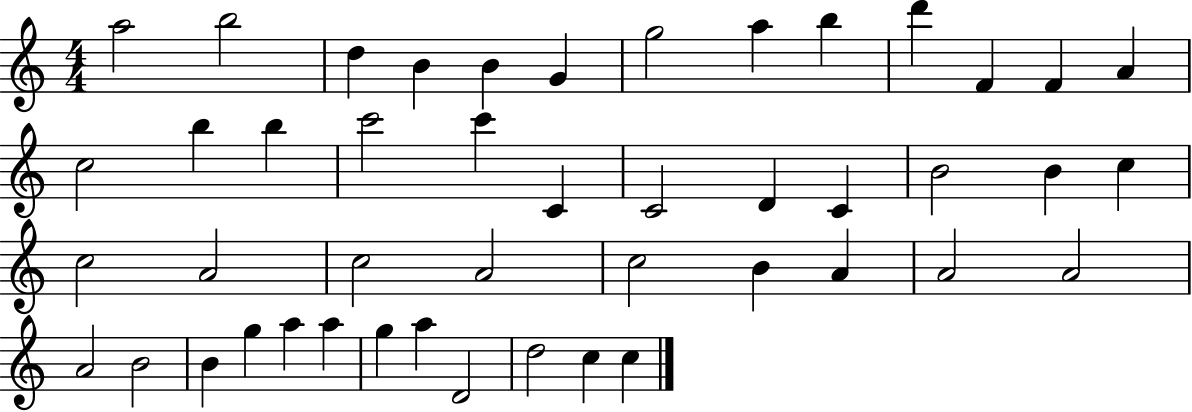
{
  \clef treble
  \numericTimeSignature
  \time 4/4
  \key c \major
  a''2 b''2 | d''4 b'4 b'4 g'4 | g''2 a''4 b''4 | d'''4 f'4 f'4 a'4 | \break c''2 b''4 b''4 | c'''2 c'''4 c'4 | c'2 d'4 c'4 | b'2 b'4 c''4 | \break c''2 a'2 | c''2 a'2 | c''2 b'4 a'4 | a'2 a'2 | \break a'2 b'2 | b'4 g''4 a''4 a''4 | g''4 a''4 d'2 | d''2 c''4 c''4 | \break \bar "|."
}